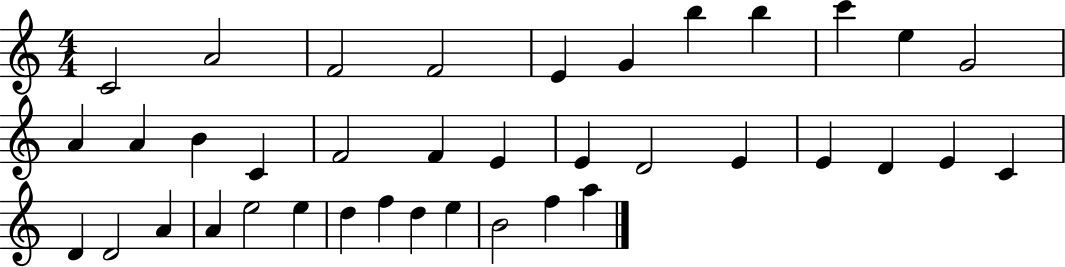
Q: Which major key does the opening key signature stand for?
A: C major